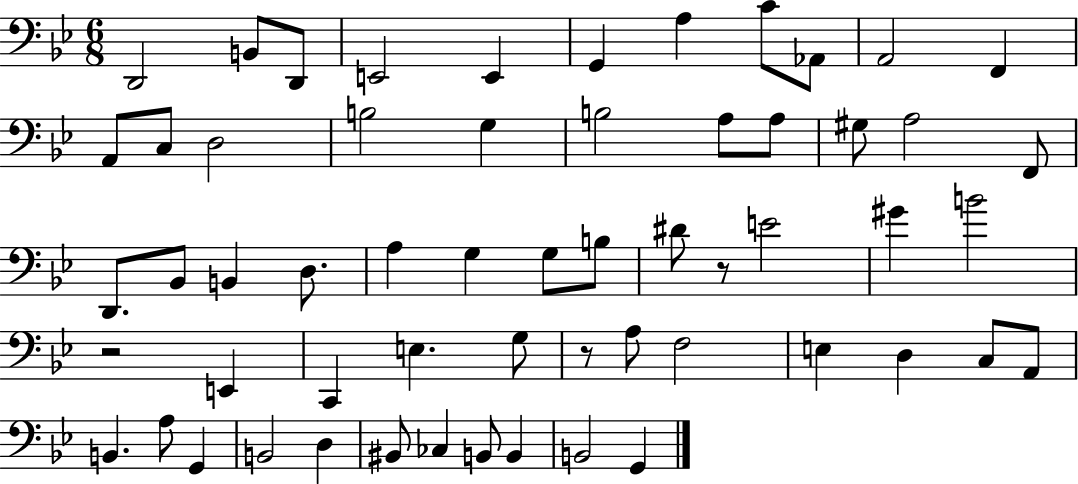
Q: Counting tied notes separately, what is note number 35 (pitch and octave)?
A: E2